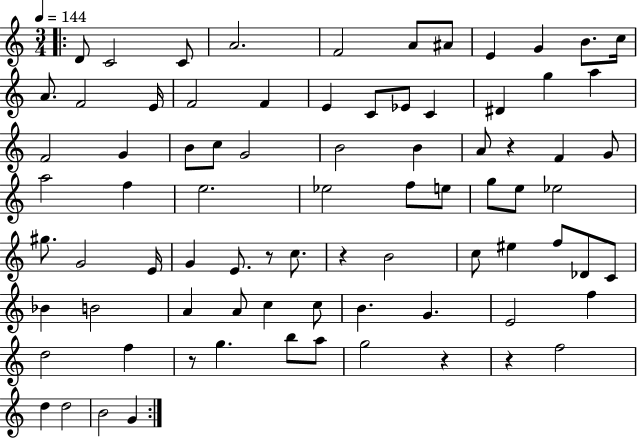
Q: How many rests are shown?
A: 6